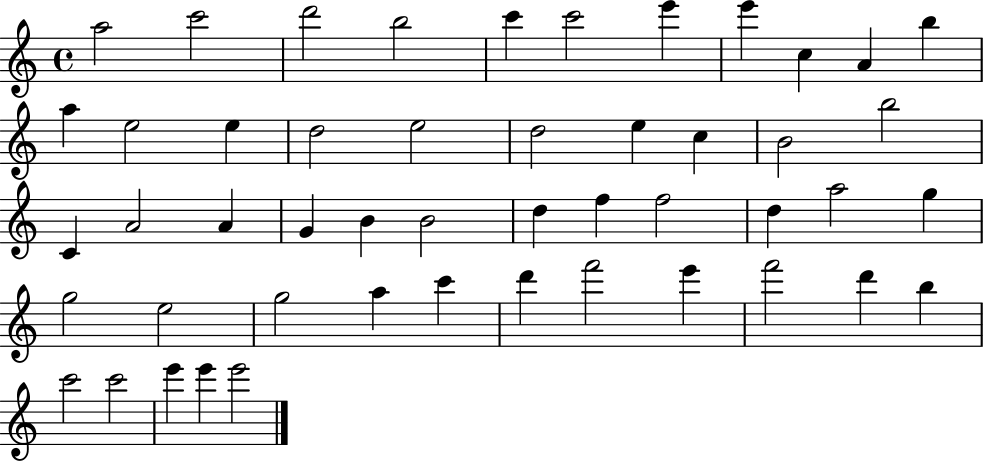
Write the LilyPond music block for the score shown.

{
  \clef treble
  \time 4/4
  \defaultTimeSignature
  \key c \major
  a''2 c'''2 | d'''2 b''2 | c'''4 c'''2 e'''4 | e'''4 c''4 a'4 b''4 | \break a''4 e''2 e''4 | d''2 e''2 | d''2 e''4 c''4 | b'2 b''2 | \break c'4 a'2 a'4 | g'4 b'4 b'2 | d''4 f''4 f''2 | d''4 a''2 g''4 | \break g''2 e''2 | g''2 a''4 c'''4 | d'''4 f'''2 e'''4 | f'''2 d'''4 b''4 | \break c'''2 c'''2 | e'''4 e'''4 e'''2 | \bar "|."
}